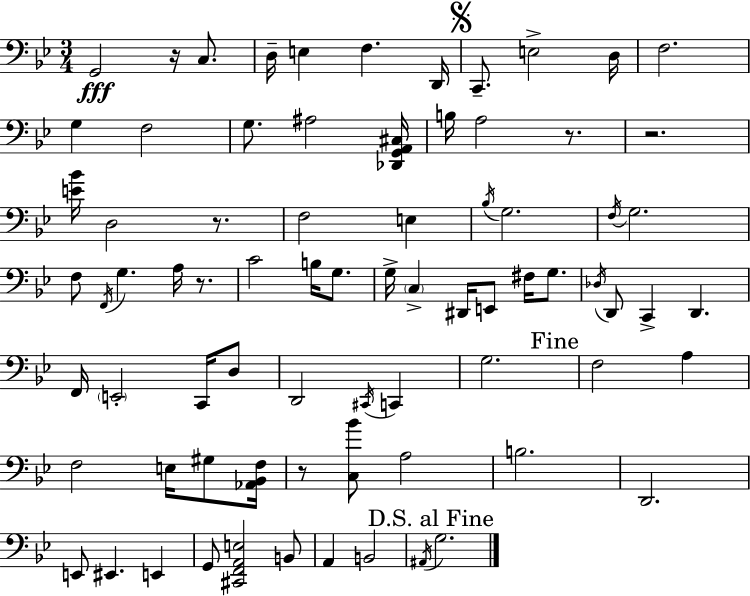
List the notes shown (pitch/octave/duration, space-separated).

G2/h R/s C3/e. D3/s E3/q F3/q. D2/s C2/e. E3/h D3/s F3/h. G3/q F3/h G3/e. A#3/h [Db2,G2,A2,C#3]/s B3/s A3/h R/e. R/h. [E4,Bb4]/s D3/h R/e. F3/h E3/q {Bb3/s} G3/h. {F3/s} G3/h. F3/e {F2/s} G3/q. A3/s R/e. C4/h B3/s G3/e. G3/s C3/q D#2/s E2/e F#3/s G3/e. {Db3/s} D2/e C2/q D2/q. F2/s E2/h C2/s D3/e D2/h {C#2/s} C2/q G3/h. F3/h A3/q F3/h E3/s G#3/e [Ab2,Bb2,F3]/s R/e [C3,Bb4]/e A3/h B3/h. D2/h. E2/e E#2/q. E2/q G2/e [C#2,F2,A2,E3]/h B2/e A2/q B2/h {A#2/s} G3/h.